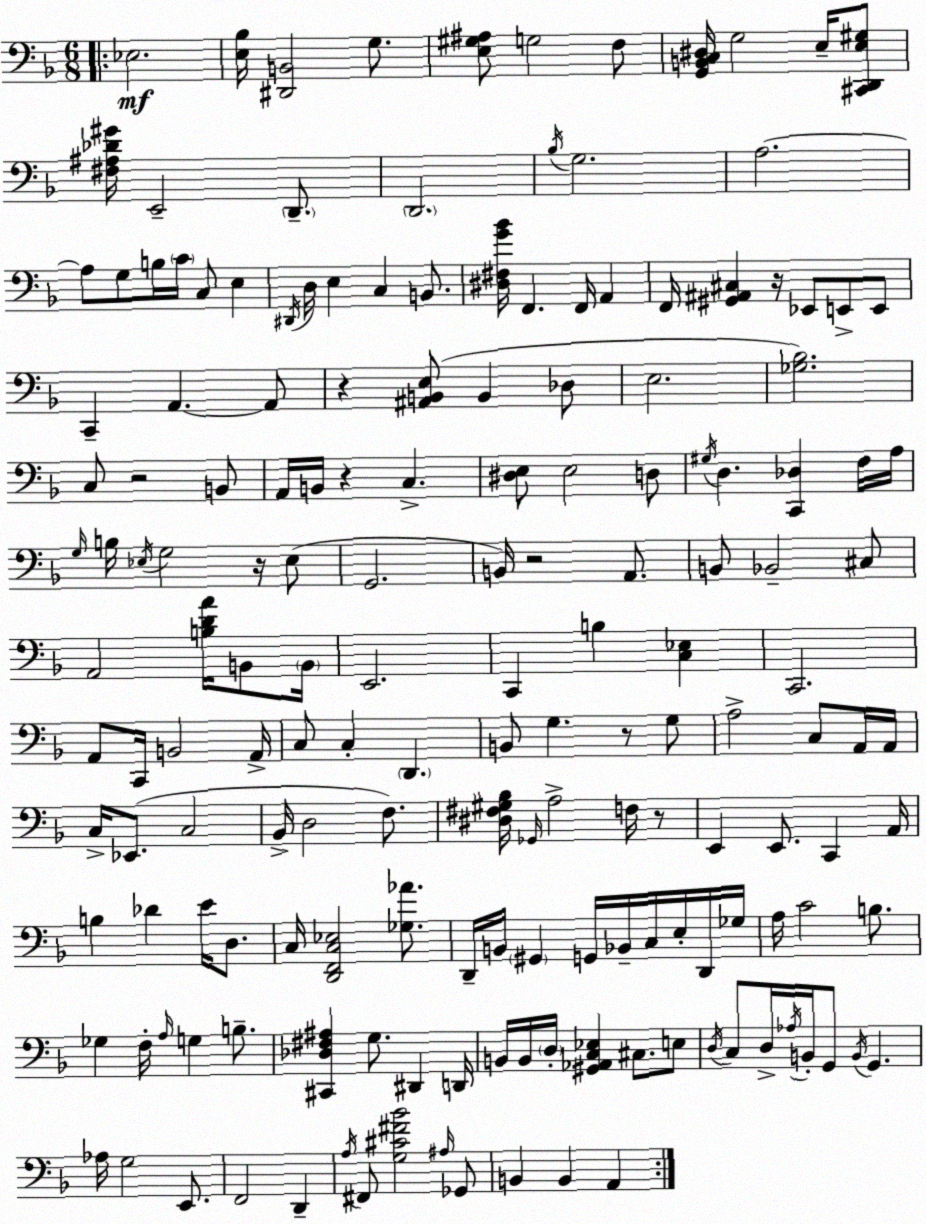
X:1
T:
M:6/8
L:1/8
K:F clef=bass
|: !mf!_E,6 | [E,B,]/2 [^D,,=B,,]4 G,3/2 | [E,^G,^A,] =G,4 F, | [G,,=B,,C,^D,]/2 G,4 !tenuto!E,/2 [^C,,=D,,E,^G,] |
[^F,^A,_D^G]/2 !tenuto!E,,4 !tenuto!=D,,3/2 | D,,6 | {/B,/2} G,6 | A,6- |
A, G, =B,/2 C/2 C, E,2 | {/^D,,/2} =D,/2 E,2 C,2 =B,,3/2 | [^D,^F,GB]/2 =F,,3 =F,,/2 A,,2 | F,,/2 [^G,,^A,,^C,]2 z/2 _E,, !accent!=E,, =E,, |
!tenuto!C,,2 A,,3- A,, | z2 ([^A,,=B,,E,] =B,,2 _D, | E,6 | [_G,B,]6) |
C, z4 =B,, | A,,/2 =B,,/2 z2 !accent!C,3 | [^D,E,] E,4 =D, | {/^G,/2} D,3 [C,,_D,]2 F,/2 A,/2 |
{G,/2} =B,/2 {/_E,/2} G,4 z/2 (_E, | G,,6 | =B,,/2) z4 A,,3/2 | =B,, !tenuto!_B,,4 ^C, |
A,,4 [=B,DA]/2 =B,, =B,,/2 | E,,6 | C,,2 =B,2 [C,_E,]2 | C,,6 |
A,, C,,/2 =B,,4 !accent!A,,/2 | C, .C,2 D,,3 | =B,, G,3 z G, | !accent!A,4 C, A,,/2 A,,/2 |
!accent!C,/2 (_E,,3/2 C,4 | !accent!B,,/2 D,4 F,3/2) | [^D,^F,^G,B,]/2 {_G,,/2} !accent!A,4 =F,/2 z | E,,2 E,,3/2 C,,2 A,,/2 |
=B,2 _D2 E/2 =D,3/2 | C,/2 [D,,F,,C,_E,]4 [_G,_A]3/2 | !tenuto!D,,/2 =B,,/2 ^G,,2 =G,,/2 !tenuto!_B,,/2 C,/2 .E,/2 D,,/2 _G,/2 | A,/2 C4 =B,3/2 |
_G,2 .F,/2 {A,/2} =G,2 !tenuto!=B,3/2 | [^C,,_D,^F,^A,]2 G,3/2 ^D,,2 =D,,/2 | =B,,/2 =B,,/2 .D,/2 [^G,,_A,,C,_E,]2 ^C,3/2 =E, | {/D,/2} C, !accent!D,/2 {/_A,/2} .=B,,/2 G,, {/=B,,/2} G,,3 |
_A,/2 G,4 E,,3/2 | F,,4 !tenuto!D,,2 | {/A,/2} ^F,, [G,^C^FB]4 {^A,/2} _G,, | =B,,2 =B,,2 A,,2 :|